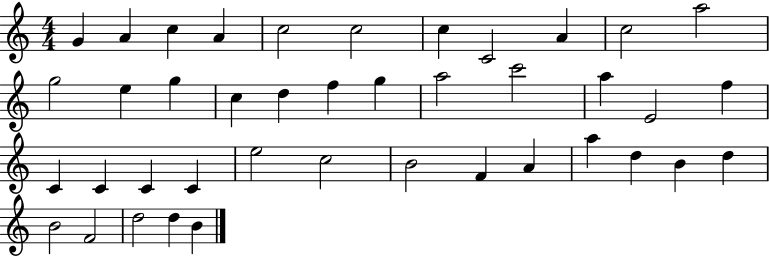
{
  \clef treble
  \numericTimeSignature
  \time 4/4
  \key c \major
  g'4 a'4 c''4 a'4 | c''2 c''2 | c''4 c'2 a'4 | c''2 a''2 | \break g''2 e''4 g''4 | c''4 d''4 f''4 g''4 | a''2 c'''2 | a''4 e'2 f''4 | \break c'4 c'4 c'4 c'4 | e''2 c''2 | b'2 f'4 a'4 | a''4 d''4 b'4 d''4 | \break b'2 f'2 | d''2 d''4 b'4 | \bar "|."
}